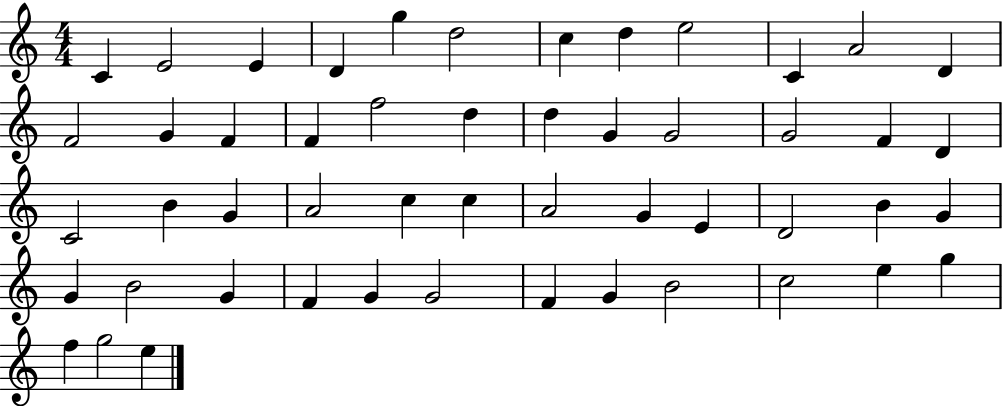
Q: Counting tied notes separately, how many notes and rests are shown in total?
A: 51